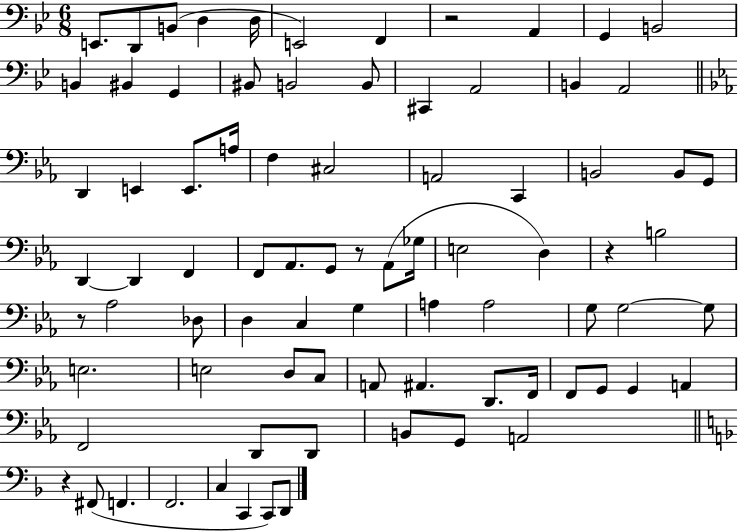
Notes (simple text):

E2/e. D2/e B2/e D3/q D3/s E2/h F2/q R/h A2/q G2/q B2/h B2/q B#2/q G2/q B#2/e B2/h B2/e C#2/q A2/h B2/q A2/h D2/q E2/q E2/e. A3/s F3/q C#3/h A2/h C2/q B2/h B2/e G2/e D2/q D2/q F2/q F2/e Ab2/e. G2/e R/e Ab2/e Gb3/s E3/h D3/q R/q B3/h R/e Ab3/h Db3/e D3/q C3/q G3/q A3/q A3/h G3/e G3/h G3/e E3/h. E3/h D3/e C3/e A2/e A#2/q. D2/e. F2/s F2/e G2/e G2/q A2/q F2/h D2/e D2/e B2/e G2/e A2/h R/q F#2/e F2/q. F2/h. C3/q C2/q C2/e D2/e